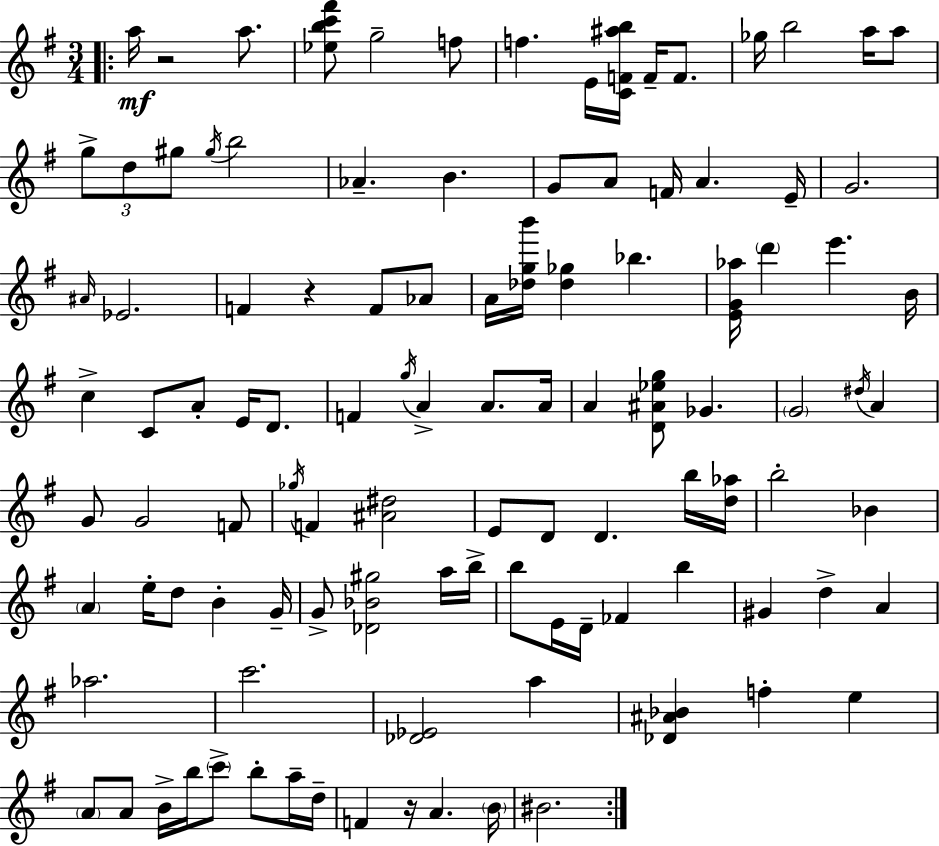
{
  \clef treble
  \numericTimeSignature
  \time 3/4
  \key g \major
  \repeat volta 2 { \bar ".|:" a''16\mf r2 a''8. | <ees'' b'' c''' fis'''>8 g''2-- f''8 | f''4. e'16 <c' f' ais'' b''>16 f'16-- f'8. | ges''16 b''2 a''16 a''8 | \break \tuplet 3/2 { g''8-> d''8 gis''8 } \acciaccatura { gis''16 } b''2 | aes'4.-- b'4. | g'8 a'8 f'16 a'4. e'16-- | g'2. | \break \grace { ais'16 } ees'2. | f'4 r4 f'8 aes'8 | a'16 <des'' g'' b'''>16 <des'' ges''>4 bes''4. | <e' g' aes''>16 \parenthesize d'''4 e'''4. b'16 | \break c''4-> c'8 a'8-. e'16 d'8. | f'4 \acciaccatura { g''16 } a'4-> a'8. a'16 | a'4 <d' ais' ees'' g''>8 ges'4. | \parenthesize g'2 \acciaccatura { dis''16 } a'4 | \break g'8 g'2 f'8 | \acciaccatura { ges''16 } f'4 <ais' dis''>2 | e'8 d'8 d'4. b''16 <d'' aes''>16 | b''2-. bes'4 | \break \parenthesize a'4 e''16-. d''8 b'4-. g'16-- | g'8-> <des' bes' gis''>2 a''16 b''16-> | b''8 e'16 d'16-- fes'4 b''4 | gis'4 d''4-> a'4 | \break aes''2. | c'''2. | <des' ees'>2 a''4 | <des' ais' bes'>4 f''4-. e''4 | \break \parenthesize a'8 a'8 b'16-> b''16 \parenthesize c'''8-> b''8-. a''16-- d''16-- | f'4 r16 a'4. \parenthesize b'16 | bis'2. | }
}